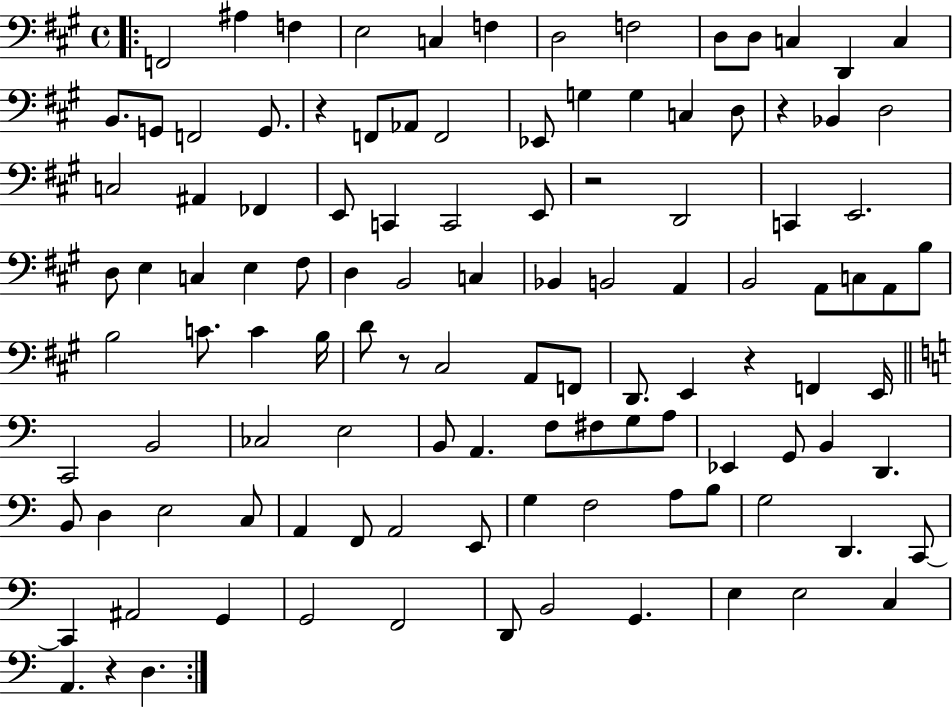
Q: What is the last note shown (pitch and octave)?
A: D3